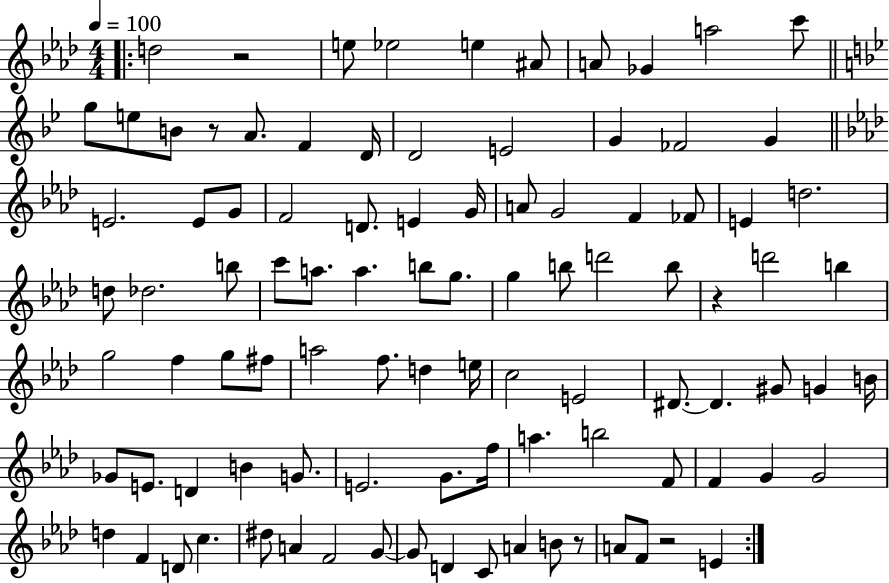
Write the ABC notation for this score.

X:1
T:
M:4/4
L:1/8
Q:1/4=100
K:Ab
|: =d4 z4 | =e _e4 =e2 ^A | =A _G2 =a4 c' ||
K:Gm
g =e =B z A3/2 F2 D/2 | D4 =E4 | G2 _F4 G2 ||
K:Ab
=E6 =E G | F4 =D3/2 =E2 G/2 | =A G4 F2 _F | =E2 =d6 |
=d _d6 =b | c' =a3/2 =a3 =b g3/2 | g2 =b =d'4 =b | z2 =d'4 =b2 |
g4 f2 g ^f | =a4 f3/2 =d2 =e/2 | c4 =E4 | ^D3/2- ^D3 ^G =G2 =B/2 |
_G =E3/2 =D2 =B2 =G3/2 | =E6 G3/2 f/2 | =a3 =b4 F | F2 G2 G4 |
=d2 F2 =D c3 | ^d =A2 F4 G- | G =D2 C =A2 =B z | =A F z4 =E2 :|